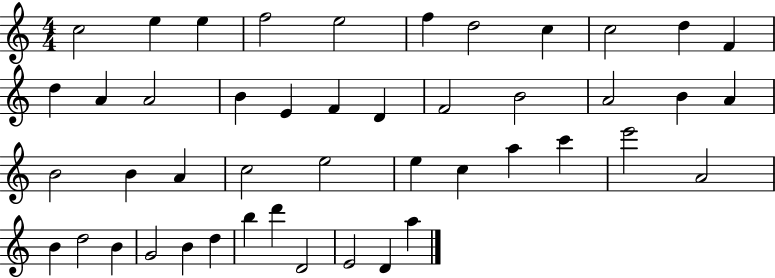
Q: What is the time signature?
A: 4/4